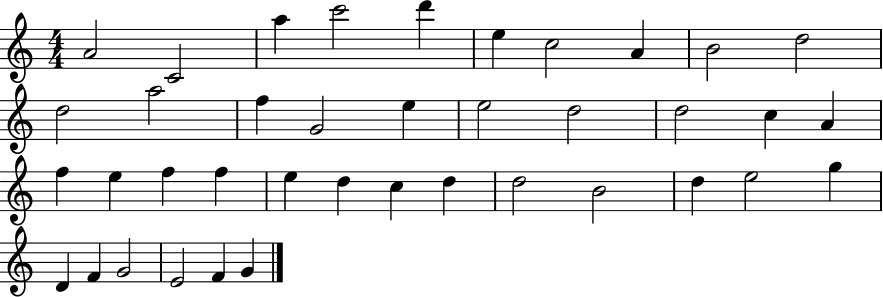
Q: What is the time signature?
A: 4/4